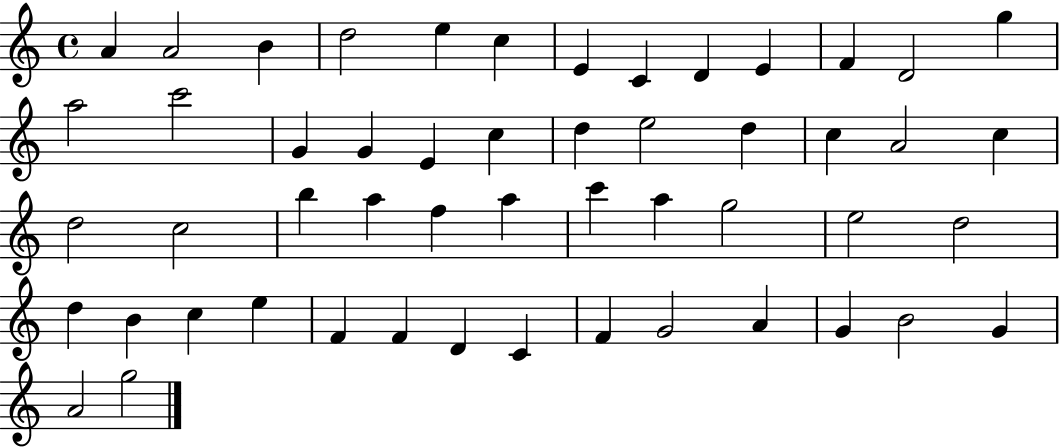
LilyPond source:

{
  \clef treble
  \time 4/4
  \defaultTimeSignature
  \key c \major
  a'4 a'2 b'4 | d''2 e''4 c''4 | e'4 c'4 d'4 e'4 | f'4 d'2 g''4 | \break a''2 c'''2 | g'4 g'4 e'4 c''4 | d''4 e''2 d''4 | c''4 a'2 c''4 | \break d''2 c''2 | b''4 a''4 f''4 a''4 | c'''4 a''4 g''2 | e''2 d''2 | \break d''4 b'4 c''4 e''4 | f'4 f'4 d'4 c'4 | f'4 g'2 a'4 | g'4 b'2 g'4 | \break a'2 g''2 | \bar "|."
}